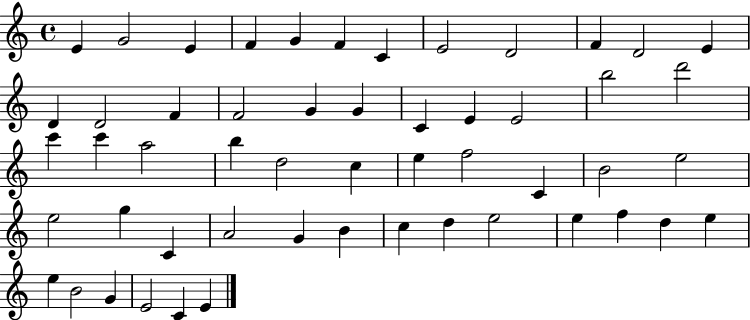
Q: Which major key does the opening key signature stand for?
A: C major